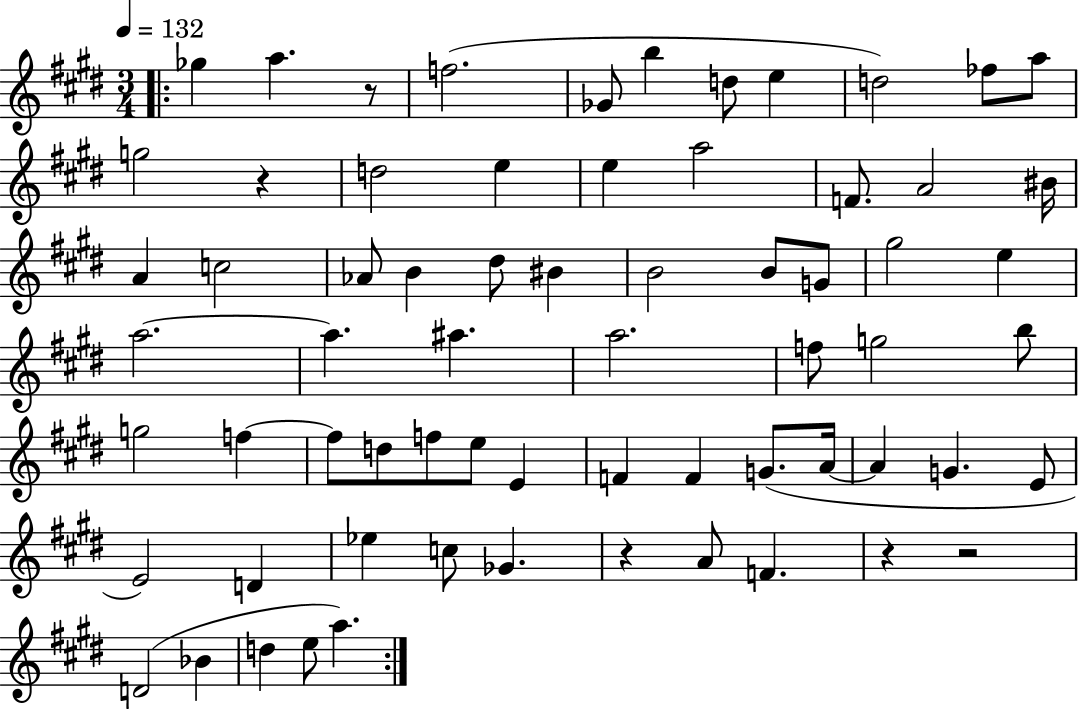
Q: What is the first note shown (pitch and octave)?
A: Gb5